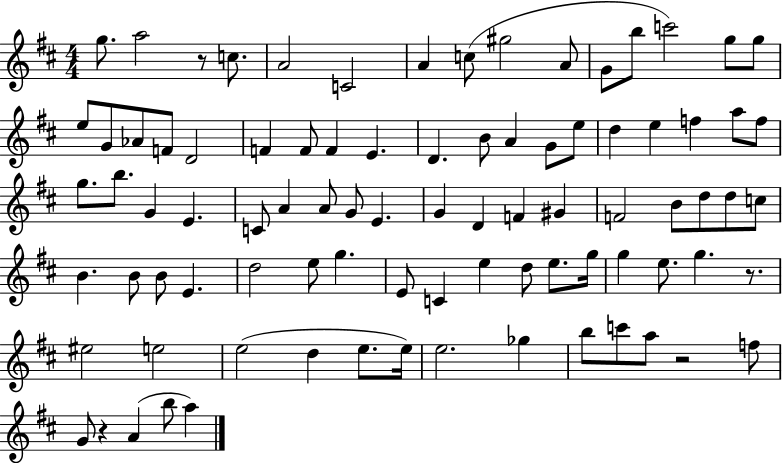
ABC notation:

X:1
T:
M:4/4
L:1/8
K:D
g3/2 a4 z =c3/2 | A4 =C4 | A2 (=c ^g4 A | G b =c'4) g g |
e G _A =F D4 | =F2 =F =F2 E3 | D3 B A2 G e | d2 e2 =f2 a =f |
g3/2 b3/2 G2 E3 | =C A2 A G E3 | G2 D2 =F2 ^G2 | =F4 B d d =c |
B3 B B E3 | d4 e g3 | E =C2 e2 d e3/2 g/2 | g2 e3/2 g3 z3/2 |
^e4 =e4 | (e4 d2 e3/2 e/2) | e6 _g2 | b =c' a z4 =f |
G z2 (A2 b a2) |]